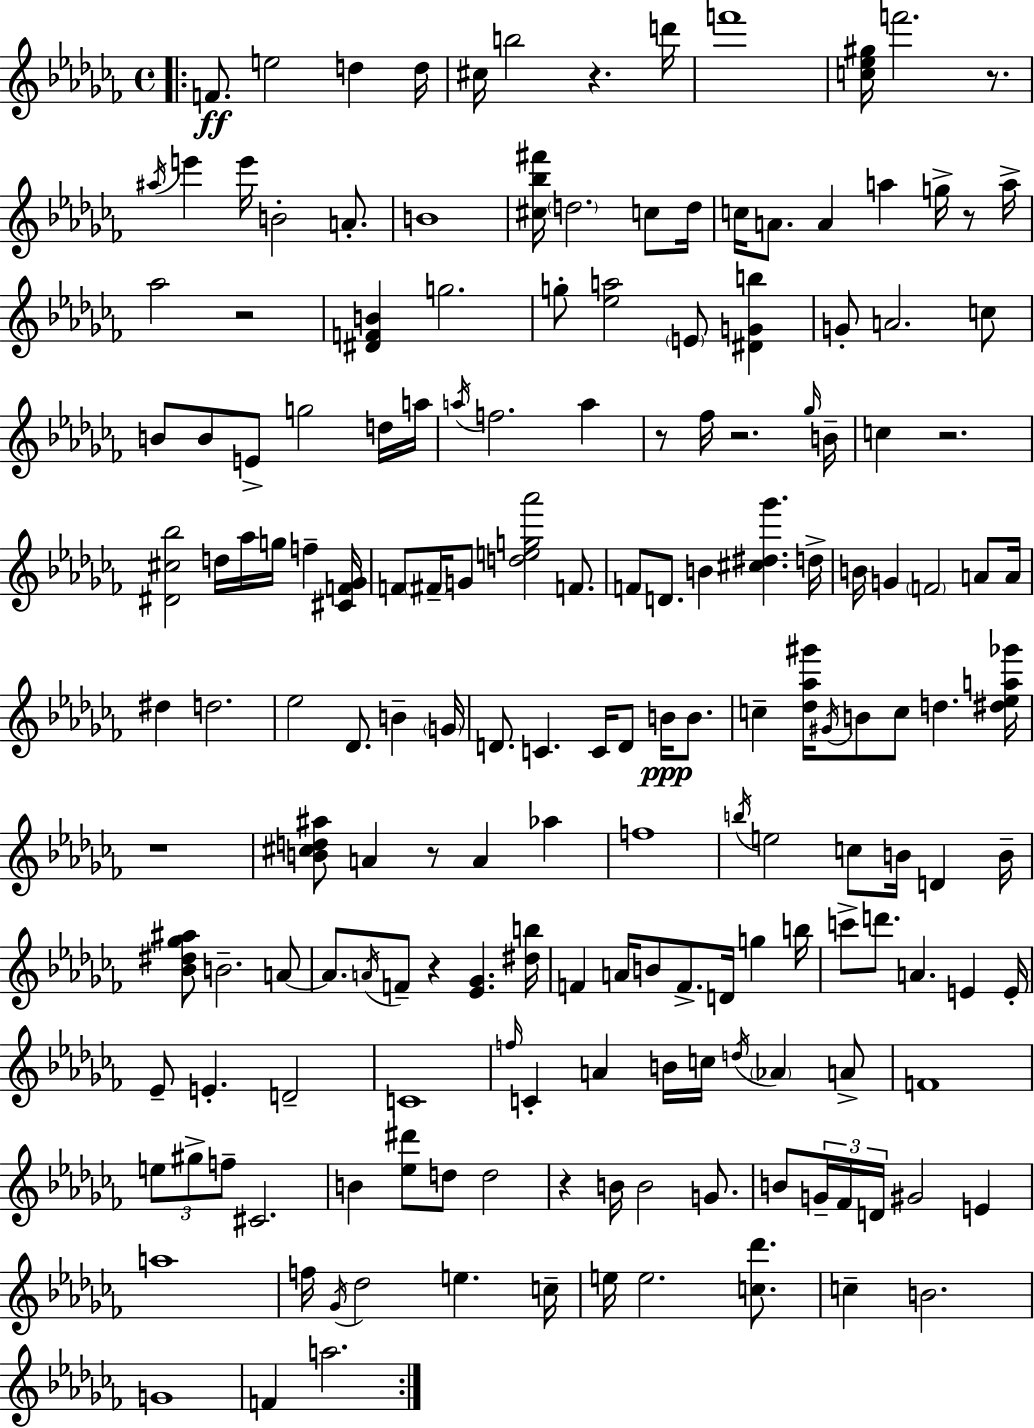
X:1
T:
M:C
L:1/8
K:Abm
|: !ff!=F3/2 =e4 =d2 =d/2 | ^c/2 =b4 z3 =d'/2 | =f'8 | [=ce^g]/2 =f'6 z3/2 |
{/^a/2} =e'2 =e'/2 .=B4 .=A3/2 | =B8 | [^cb^f']/2 =d6 =c =d/2 | =c/2 =A3/2 =A2 =a2 !accent!=g/2 z !accent!=a/2 |
a4 z4 | [^D=F=B]2 =g6 | .=g [e=a]4 =E [^D=G=b]2 | .=G =A6 =c |
=B =B !accent!=E =g4 =d/2 =a/2 | {/=a/2} =f6 =a2 | z f/2 z6 {g/2} !tenuto!=B/2 | =c2 z6 |
[^D^cb]4 =d/2 a/2 =g/2 !tenuto!=f2 [^C=F_G]/2 | =F !tenuto!^F/2 =G [=d=e=ga']4 =F3/2 | =F =D3/2 =B2 [^c^dg']3 !accent!=d/2 | =B/2 =G2 =F4 =A =A/2 |
^d2 =d6 | e4 D3/2 !tenuto!=B2 =G/2 | =D3/2 =C3 =C/2 =D !ppp!=B/2 =B3/2 | !tenuto!=c2 [da^g']/2 {/^G/2} =B =c =d3 [^de=a_g']/2 |
z8 | [=B^c=d^a] =A2 z =A2 _a2 | =f8 | {/=b/2} =e4 =c =B/2 =D2 !tenuto!=B/2 |
[B^dg^a] !tenuto!=B6 =A- | =A3/2 {/=A/2} !tenuto!=F z2 [EG]3 [^d=b]/2 | =F2 =A/2 =B !accent!=F3/2 =D/2 =g2 =b/2 | !accent!=c' =d'3/2 =A3 =E2 .=E/2 |
!tenuto!E .=E3 !tenuto!=D4 | =C8 | {=f/2} .=C2 =A2 =B/2 =c/2 {/=d/2} _A2 !accent!=A | =F8 |
(3=e !accent!^g !tenuto!=f ^C6 | =B2 [e^d'] =d =d4 | z2 =B/2 =B4 =G3/2 | =B (3!tenuto!=G/2 F/2 =D/2 ^G4 =E2 |
=a8 | =f/2 {/G/2} d4 =e3 !tenuto!=c/2 | =e/2 =e6 [=cd']3/2 | !tenuto!=c2 =B6 |
=G8 | =F2 =a6 :|